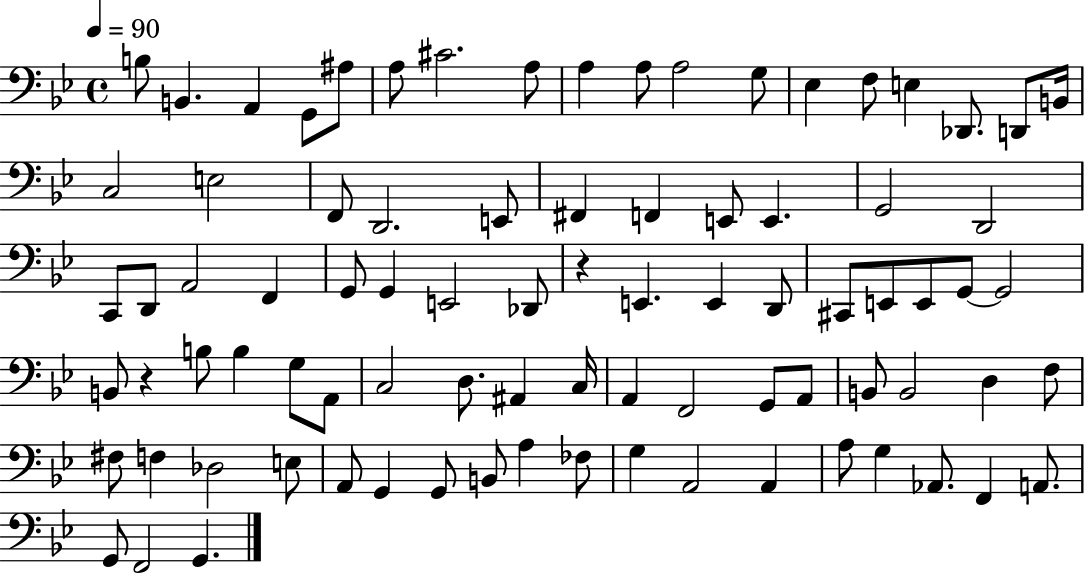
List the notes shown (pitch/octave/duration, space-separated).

B3/e B2/q. A2/q G2/e A#3/e A3/e C#4/h. A3/e A3/q A3/e A3/h G3/e Eb3/q F3/e E3/q Db2/e. D2/e B2/s C3/h E3/h F2/e D2/h. E2/e F#2/q F2/q E2/e E2/q. G2/h D2/h C2/e D2/e A2/h F2/q G2/e G2/q E2/h Db2/e R/q E2/q. E2/q D2/e C#2/e E2/e E2/e G2/e G2/h B2/e R/q B3/e B3/q G3/e A2/e C3/h D3/e. A#2/q C3/s A2/q F2/h G2/e A2/e B2/e B2/h D3/q F3/e F#3/e F3/q Db3/h E3/e A2/e G2/q G2/e B2/e A3/q Fb3/e G3/q A2/h A2/q A3/e G3/q Ab2/e. F2/q A2/e. G2/e F2/h G2/q.